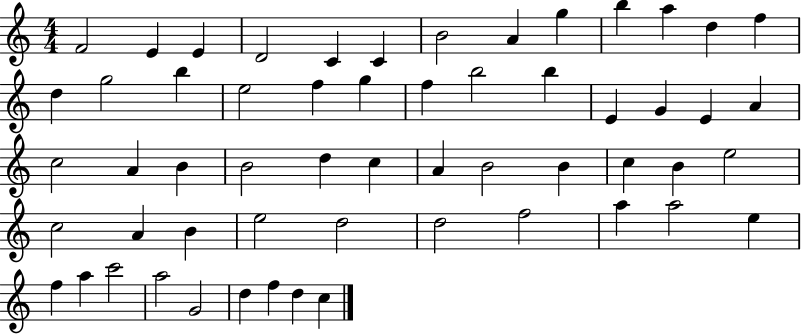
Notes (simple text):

F4/h E4/q E4/q D4/h C4/q C4/q B4/h A4/q G5/q B5/q A5/q D5/q F5/q D5/q G5/h B5/q E5/h F5/q G5/q F5/q B5/h B5/q E4/q G4/q E4/q A4/q C5/h A4/q B4/q B4/h D5/q C5/q A4/q B4/h B4/q C5/q B4/q E5/h C5/h A4/q B4/q E5/h D5/h D5/h F5/h A5/q A5/h E5/q F5/q A5/q C6/h A5/h G4/h D5/q F5/q D5/q C5/q